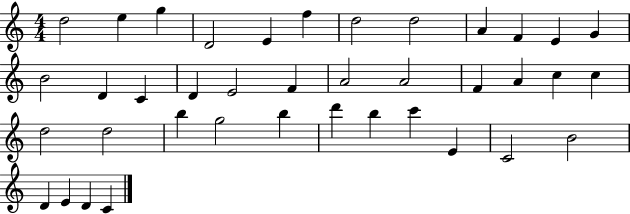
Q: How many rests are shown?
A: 0